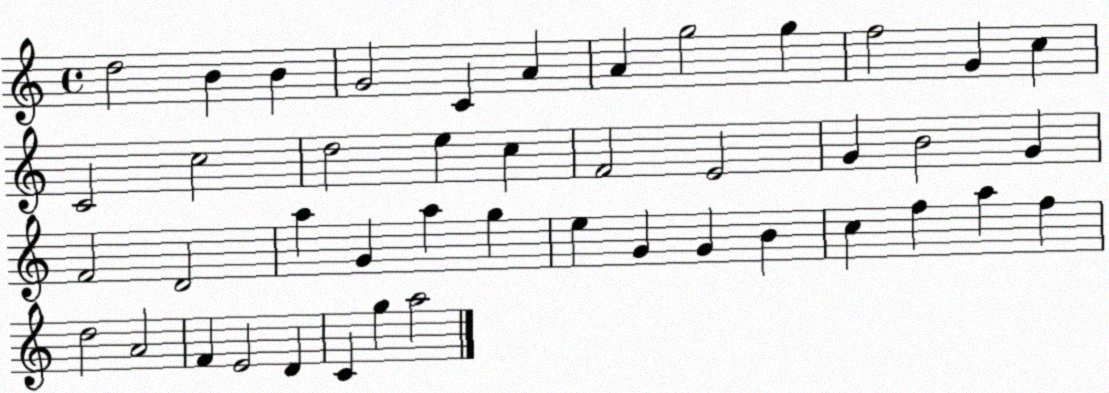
X:1
T:
M:C
L:1/8
K:C
d4 B2 B2 | G4 C2 A2 | A2 g4 g2 | f4 G2 c2 |
C4 c4 | d4 e2 c2 | F4 E4 | G2 B4 G2 |
F4 D4 | a2 G2 a2 g2 | e2 G2 G2 B2 | c2 f2 a2 f2 |
d4 A4 | F2 E4 D2 | C2 g2 a4 |]